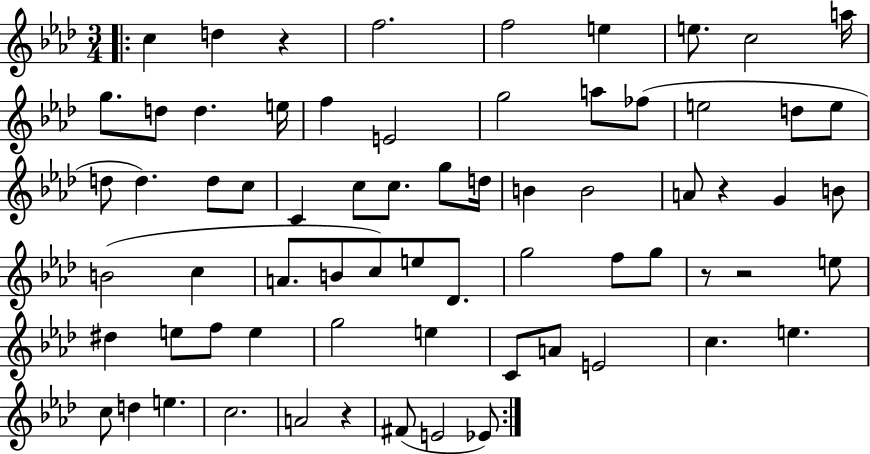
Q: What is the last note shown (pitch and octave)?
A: Eb4